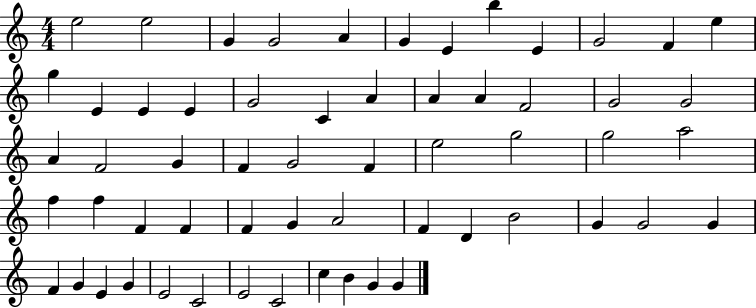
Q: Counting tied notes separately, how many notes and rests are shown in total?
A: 59